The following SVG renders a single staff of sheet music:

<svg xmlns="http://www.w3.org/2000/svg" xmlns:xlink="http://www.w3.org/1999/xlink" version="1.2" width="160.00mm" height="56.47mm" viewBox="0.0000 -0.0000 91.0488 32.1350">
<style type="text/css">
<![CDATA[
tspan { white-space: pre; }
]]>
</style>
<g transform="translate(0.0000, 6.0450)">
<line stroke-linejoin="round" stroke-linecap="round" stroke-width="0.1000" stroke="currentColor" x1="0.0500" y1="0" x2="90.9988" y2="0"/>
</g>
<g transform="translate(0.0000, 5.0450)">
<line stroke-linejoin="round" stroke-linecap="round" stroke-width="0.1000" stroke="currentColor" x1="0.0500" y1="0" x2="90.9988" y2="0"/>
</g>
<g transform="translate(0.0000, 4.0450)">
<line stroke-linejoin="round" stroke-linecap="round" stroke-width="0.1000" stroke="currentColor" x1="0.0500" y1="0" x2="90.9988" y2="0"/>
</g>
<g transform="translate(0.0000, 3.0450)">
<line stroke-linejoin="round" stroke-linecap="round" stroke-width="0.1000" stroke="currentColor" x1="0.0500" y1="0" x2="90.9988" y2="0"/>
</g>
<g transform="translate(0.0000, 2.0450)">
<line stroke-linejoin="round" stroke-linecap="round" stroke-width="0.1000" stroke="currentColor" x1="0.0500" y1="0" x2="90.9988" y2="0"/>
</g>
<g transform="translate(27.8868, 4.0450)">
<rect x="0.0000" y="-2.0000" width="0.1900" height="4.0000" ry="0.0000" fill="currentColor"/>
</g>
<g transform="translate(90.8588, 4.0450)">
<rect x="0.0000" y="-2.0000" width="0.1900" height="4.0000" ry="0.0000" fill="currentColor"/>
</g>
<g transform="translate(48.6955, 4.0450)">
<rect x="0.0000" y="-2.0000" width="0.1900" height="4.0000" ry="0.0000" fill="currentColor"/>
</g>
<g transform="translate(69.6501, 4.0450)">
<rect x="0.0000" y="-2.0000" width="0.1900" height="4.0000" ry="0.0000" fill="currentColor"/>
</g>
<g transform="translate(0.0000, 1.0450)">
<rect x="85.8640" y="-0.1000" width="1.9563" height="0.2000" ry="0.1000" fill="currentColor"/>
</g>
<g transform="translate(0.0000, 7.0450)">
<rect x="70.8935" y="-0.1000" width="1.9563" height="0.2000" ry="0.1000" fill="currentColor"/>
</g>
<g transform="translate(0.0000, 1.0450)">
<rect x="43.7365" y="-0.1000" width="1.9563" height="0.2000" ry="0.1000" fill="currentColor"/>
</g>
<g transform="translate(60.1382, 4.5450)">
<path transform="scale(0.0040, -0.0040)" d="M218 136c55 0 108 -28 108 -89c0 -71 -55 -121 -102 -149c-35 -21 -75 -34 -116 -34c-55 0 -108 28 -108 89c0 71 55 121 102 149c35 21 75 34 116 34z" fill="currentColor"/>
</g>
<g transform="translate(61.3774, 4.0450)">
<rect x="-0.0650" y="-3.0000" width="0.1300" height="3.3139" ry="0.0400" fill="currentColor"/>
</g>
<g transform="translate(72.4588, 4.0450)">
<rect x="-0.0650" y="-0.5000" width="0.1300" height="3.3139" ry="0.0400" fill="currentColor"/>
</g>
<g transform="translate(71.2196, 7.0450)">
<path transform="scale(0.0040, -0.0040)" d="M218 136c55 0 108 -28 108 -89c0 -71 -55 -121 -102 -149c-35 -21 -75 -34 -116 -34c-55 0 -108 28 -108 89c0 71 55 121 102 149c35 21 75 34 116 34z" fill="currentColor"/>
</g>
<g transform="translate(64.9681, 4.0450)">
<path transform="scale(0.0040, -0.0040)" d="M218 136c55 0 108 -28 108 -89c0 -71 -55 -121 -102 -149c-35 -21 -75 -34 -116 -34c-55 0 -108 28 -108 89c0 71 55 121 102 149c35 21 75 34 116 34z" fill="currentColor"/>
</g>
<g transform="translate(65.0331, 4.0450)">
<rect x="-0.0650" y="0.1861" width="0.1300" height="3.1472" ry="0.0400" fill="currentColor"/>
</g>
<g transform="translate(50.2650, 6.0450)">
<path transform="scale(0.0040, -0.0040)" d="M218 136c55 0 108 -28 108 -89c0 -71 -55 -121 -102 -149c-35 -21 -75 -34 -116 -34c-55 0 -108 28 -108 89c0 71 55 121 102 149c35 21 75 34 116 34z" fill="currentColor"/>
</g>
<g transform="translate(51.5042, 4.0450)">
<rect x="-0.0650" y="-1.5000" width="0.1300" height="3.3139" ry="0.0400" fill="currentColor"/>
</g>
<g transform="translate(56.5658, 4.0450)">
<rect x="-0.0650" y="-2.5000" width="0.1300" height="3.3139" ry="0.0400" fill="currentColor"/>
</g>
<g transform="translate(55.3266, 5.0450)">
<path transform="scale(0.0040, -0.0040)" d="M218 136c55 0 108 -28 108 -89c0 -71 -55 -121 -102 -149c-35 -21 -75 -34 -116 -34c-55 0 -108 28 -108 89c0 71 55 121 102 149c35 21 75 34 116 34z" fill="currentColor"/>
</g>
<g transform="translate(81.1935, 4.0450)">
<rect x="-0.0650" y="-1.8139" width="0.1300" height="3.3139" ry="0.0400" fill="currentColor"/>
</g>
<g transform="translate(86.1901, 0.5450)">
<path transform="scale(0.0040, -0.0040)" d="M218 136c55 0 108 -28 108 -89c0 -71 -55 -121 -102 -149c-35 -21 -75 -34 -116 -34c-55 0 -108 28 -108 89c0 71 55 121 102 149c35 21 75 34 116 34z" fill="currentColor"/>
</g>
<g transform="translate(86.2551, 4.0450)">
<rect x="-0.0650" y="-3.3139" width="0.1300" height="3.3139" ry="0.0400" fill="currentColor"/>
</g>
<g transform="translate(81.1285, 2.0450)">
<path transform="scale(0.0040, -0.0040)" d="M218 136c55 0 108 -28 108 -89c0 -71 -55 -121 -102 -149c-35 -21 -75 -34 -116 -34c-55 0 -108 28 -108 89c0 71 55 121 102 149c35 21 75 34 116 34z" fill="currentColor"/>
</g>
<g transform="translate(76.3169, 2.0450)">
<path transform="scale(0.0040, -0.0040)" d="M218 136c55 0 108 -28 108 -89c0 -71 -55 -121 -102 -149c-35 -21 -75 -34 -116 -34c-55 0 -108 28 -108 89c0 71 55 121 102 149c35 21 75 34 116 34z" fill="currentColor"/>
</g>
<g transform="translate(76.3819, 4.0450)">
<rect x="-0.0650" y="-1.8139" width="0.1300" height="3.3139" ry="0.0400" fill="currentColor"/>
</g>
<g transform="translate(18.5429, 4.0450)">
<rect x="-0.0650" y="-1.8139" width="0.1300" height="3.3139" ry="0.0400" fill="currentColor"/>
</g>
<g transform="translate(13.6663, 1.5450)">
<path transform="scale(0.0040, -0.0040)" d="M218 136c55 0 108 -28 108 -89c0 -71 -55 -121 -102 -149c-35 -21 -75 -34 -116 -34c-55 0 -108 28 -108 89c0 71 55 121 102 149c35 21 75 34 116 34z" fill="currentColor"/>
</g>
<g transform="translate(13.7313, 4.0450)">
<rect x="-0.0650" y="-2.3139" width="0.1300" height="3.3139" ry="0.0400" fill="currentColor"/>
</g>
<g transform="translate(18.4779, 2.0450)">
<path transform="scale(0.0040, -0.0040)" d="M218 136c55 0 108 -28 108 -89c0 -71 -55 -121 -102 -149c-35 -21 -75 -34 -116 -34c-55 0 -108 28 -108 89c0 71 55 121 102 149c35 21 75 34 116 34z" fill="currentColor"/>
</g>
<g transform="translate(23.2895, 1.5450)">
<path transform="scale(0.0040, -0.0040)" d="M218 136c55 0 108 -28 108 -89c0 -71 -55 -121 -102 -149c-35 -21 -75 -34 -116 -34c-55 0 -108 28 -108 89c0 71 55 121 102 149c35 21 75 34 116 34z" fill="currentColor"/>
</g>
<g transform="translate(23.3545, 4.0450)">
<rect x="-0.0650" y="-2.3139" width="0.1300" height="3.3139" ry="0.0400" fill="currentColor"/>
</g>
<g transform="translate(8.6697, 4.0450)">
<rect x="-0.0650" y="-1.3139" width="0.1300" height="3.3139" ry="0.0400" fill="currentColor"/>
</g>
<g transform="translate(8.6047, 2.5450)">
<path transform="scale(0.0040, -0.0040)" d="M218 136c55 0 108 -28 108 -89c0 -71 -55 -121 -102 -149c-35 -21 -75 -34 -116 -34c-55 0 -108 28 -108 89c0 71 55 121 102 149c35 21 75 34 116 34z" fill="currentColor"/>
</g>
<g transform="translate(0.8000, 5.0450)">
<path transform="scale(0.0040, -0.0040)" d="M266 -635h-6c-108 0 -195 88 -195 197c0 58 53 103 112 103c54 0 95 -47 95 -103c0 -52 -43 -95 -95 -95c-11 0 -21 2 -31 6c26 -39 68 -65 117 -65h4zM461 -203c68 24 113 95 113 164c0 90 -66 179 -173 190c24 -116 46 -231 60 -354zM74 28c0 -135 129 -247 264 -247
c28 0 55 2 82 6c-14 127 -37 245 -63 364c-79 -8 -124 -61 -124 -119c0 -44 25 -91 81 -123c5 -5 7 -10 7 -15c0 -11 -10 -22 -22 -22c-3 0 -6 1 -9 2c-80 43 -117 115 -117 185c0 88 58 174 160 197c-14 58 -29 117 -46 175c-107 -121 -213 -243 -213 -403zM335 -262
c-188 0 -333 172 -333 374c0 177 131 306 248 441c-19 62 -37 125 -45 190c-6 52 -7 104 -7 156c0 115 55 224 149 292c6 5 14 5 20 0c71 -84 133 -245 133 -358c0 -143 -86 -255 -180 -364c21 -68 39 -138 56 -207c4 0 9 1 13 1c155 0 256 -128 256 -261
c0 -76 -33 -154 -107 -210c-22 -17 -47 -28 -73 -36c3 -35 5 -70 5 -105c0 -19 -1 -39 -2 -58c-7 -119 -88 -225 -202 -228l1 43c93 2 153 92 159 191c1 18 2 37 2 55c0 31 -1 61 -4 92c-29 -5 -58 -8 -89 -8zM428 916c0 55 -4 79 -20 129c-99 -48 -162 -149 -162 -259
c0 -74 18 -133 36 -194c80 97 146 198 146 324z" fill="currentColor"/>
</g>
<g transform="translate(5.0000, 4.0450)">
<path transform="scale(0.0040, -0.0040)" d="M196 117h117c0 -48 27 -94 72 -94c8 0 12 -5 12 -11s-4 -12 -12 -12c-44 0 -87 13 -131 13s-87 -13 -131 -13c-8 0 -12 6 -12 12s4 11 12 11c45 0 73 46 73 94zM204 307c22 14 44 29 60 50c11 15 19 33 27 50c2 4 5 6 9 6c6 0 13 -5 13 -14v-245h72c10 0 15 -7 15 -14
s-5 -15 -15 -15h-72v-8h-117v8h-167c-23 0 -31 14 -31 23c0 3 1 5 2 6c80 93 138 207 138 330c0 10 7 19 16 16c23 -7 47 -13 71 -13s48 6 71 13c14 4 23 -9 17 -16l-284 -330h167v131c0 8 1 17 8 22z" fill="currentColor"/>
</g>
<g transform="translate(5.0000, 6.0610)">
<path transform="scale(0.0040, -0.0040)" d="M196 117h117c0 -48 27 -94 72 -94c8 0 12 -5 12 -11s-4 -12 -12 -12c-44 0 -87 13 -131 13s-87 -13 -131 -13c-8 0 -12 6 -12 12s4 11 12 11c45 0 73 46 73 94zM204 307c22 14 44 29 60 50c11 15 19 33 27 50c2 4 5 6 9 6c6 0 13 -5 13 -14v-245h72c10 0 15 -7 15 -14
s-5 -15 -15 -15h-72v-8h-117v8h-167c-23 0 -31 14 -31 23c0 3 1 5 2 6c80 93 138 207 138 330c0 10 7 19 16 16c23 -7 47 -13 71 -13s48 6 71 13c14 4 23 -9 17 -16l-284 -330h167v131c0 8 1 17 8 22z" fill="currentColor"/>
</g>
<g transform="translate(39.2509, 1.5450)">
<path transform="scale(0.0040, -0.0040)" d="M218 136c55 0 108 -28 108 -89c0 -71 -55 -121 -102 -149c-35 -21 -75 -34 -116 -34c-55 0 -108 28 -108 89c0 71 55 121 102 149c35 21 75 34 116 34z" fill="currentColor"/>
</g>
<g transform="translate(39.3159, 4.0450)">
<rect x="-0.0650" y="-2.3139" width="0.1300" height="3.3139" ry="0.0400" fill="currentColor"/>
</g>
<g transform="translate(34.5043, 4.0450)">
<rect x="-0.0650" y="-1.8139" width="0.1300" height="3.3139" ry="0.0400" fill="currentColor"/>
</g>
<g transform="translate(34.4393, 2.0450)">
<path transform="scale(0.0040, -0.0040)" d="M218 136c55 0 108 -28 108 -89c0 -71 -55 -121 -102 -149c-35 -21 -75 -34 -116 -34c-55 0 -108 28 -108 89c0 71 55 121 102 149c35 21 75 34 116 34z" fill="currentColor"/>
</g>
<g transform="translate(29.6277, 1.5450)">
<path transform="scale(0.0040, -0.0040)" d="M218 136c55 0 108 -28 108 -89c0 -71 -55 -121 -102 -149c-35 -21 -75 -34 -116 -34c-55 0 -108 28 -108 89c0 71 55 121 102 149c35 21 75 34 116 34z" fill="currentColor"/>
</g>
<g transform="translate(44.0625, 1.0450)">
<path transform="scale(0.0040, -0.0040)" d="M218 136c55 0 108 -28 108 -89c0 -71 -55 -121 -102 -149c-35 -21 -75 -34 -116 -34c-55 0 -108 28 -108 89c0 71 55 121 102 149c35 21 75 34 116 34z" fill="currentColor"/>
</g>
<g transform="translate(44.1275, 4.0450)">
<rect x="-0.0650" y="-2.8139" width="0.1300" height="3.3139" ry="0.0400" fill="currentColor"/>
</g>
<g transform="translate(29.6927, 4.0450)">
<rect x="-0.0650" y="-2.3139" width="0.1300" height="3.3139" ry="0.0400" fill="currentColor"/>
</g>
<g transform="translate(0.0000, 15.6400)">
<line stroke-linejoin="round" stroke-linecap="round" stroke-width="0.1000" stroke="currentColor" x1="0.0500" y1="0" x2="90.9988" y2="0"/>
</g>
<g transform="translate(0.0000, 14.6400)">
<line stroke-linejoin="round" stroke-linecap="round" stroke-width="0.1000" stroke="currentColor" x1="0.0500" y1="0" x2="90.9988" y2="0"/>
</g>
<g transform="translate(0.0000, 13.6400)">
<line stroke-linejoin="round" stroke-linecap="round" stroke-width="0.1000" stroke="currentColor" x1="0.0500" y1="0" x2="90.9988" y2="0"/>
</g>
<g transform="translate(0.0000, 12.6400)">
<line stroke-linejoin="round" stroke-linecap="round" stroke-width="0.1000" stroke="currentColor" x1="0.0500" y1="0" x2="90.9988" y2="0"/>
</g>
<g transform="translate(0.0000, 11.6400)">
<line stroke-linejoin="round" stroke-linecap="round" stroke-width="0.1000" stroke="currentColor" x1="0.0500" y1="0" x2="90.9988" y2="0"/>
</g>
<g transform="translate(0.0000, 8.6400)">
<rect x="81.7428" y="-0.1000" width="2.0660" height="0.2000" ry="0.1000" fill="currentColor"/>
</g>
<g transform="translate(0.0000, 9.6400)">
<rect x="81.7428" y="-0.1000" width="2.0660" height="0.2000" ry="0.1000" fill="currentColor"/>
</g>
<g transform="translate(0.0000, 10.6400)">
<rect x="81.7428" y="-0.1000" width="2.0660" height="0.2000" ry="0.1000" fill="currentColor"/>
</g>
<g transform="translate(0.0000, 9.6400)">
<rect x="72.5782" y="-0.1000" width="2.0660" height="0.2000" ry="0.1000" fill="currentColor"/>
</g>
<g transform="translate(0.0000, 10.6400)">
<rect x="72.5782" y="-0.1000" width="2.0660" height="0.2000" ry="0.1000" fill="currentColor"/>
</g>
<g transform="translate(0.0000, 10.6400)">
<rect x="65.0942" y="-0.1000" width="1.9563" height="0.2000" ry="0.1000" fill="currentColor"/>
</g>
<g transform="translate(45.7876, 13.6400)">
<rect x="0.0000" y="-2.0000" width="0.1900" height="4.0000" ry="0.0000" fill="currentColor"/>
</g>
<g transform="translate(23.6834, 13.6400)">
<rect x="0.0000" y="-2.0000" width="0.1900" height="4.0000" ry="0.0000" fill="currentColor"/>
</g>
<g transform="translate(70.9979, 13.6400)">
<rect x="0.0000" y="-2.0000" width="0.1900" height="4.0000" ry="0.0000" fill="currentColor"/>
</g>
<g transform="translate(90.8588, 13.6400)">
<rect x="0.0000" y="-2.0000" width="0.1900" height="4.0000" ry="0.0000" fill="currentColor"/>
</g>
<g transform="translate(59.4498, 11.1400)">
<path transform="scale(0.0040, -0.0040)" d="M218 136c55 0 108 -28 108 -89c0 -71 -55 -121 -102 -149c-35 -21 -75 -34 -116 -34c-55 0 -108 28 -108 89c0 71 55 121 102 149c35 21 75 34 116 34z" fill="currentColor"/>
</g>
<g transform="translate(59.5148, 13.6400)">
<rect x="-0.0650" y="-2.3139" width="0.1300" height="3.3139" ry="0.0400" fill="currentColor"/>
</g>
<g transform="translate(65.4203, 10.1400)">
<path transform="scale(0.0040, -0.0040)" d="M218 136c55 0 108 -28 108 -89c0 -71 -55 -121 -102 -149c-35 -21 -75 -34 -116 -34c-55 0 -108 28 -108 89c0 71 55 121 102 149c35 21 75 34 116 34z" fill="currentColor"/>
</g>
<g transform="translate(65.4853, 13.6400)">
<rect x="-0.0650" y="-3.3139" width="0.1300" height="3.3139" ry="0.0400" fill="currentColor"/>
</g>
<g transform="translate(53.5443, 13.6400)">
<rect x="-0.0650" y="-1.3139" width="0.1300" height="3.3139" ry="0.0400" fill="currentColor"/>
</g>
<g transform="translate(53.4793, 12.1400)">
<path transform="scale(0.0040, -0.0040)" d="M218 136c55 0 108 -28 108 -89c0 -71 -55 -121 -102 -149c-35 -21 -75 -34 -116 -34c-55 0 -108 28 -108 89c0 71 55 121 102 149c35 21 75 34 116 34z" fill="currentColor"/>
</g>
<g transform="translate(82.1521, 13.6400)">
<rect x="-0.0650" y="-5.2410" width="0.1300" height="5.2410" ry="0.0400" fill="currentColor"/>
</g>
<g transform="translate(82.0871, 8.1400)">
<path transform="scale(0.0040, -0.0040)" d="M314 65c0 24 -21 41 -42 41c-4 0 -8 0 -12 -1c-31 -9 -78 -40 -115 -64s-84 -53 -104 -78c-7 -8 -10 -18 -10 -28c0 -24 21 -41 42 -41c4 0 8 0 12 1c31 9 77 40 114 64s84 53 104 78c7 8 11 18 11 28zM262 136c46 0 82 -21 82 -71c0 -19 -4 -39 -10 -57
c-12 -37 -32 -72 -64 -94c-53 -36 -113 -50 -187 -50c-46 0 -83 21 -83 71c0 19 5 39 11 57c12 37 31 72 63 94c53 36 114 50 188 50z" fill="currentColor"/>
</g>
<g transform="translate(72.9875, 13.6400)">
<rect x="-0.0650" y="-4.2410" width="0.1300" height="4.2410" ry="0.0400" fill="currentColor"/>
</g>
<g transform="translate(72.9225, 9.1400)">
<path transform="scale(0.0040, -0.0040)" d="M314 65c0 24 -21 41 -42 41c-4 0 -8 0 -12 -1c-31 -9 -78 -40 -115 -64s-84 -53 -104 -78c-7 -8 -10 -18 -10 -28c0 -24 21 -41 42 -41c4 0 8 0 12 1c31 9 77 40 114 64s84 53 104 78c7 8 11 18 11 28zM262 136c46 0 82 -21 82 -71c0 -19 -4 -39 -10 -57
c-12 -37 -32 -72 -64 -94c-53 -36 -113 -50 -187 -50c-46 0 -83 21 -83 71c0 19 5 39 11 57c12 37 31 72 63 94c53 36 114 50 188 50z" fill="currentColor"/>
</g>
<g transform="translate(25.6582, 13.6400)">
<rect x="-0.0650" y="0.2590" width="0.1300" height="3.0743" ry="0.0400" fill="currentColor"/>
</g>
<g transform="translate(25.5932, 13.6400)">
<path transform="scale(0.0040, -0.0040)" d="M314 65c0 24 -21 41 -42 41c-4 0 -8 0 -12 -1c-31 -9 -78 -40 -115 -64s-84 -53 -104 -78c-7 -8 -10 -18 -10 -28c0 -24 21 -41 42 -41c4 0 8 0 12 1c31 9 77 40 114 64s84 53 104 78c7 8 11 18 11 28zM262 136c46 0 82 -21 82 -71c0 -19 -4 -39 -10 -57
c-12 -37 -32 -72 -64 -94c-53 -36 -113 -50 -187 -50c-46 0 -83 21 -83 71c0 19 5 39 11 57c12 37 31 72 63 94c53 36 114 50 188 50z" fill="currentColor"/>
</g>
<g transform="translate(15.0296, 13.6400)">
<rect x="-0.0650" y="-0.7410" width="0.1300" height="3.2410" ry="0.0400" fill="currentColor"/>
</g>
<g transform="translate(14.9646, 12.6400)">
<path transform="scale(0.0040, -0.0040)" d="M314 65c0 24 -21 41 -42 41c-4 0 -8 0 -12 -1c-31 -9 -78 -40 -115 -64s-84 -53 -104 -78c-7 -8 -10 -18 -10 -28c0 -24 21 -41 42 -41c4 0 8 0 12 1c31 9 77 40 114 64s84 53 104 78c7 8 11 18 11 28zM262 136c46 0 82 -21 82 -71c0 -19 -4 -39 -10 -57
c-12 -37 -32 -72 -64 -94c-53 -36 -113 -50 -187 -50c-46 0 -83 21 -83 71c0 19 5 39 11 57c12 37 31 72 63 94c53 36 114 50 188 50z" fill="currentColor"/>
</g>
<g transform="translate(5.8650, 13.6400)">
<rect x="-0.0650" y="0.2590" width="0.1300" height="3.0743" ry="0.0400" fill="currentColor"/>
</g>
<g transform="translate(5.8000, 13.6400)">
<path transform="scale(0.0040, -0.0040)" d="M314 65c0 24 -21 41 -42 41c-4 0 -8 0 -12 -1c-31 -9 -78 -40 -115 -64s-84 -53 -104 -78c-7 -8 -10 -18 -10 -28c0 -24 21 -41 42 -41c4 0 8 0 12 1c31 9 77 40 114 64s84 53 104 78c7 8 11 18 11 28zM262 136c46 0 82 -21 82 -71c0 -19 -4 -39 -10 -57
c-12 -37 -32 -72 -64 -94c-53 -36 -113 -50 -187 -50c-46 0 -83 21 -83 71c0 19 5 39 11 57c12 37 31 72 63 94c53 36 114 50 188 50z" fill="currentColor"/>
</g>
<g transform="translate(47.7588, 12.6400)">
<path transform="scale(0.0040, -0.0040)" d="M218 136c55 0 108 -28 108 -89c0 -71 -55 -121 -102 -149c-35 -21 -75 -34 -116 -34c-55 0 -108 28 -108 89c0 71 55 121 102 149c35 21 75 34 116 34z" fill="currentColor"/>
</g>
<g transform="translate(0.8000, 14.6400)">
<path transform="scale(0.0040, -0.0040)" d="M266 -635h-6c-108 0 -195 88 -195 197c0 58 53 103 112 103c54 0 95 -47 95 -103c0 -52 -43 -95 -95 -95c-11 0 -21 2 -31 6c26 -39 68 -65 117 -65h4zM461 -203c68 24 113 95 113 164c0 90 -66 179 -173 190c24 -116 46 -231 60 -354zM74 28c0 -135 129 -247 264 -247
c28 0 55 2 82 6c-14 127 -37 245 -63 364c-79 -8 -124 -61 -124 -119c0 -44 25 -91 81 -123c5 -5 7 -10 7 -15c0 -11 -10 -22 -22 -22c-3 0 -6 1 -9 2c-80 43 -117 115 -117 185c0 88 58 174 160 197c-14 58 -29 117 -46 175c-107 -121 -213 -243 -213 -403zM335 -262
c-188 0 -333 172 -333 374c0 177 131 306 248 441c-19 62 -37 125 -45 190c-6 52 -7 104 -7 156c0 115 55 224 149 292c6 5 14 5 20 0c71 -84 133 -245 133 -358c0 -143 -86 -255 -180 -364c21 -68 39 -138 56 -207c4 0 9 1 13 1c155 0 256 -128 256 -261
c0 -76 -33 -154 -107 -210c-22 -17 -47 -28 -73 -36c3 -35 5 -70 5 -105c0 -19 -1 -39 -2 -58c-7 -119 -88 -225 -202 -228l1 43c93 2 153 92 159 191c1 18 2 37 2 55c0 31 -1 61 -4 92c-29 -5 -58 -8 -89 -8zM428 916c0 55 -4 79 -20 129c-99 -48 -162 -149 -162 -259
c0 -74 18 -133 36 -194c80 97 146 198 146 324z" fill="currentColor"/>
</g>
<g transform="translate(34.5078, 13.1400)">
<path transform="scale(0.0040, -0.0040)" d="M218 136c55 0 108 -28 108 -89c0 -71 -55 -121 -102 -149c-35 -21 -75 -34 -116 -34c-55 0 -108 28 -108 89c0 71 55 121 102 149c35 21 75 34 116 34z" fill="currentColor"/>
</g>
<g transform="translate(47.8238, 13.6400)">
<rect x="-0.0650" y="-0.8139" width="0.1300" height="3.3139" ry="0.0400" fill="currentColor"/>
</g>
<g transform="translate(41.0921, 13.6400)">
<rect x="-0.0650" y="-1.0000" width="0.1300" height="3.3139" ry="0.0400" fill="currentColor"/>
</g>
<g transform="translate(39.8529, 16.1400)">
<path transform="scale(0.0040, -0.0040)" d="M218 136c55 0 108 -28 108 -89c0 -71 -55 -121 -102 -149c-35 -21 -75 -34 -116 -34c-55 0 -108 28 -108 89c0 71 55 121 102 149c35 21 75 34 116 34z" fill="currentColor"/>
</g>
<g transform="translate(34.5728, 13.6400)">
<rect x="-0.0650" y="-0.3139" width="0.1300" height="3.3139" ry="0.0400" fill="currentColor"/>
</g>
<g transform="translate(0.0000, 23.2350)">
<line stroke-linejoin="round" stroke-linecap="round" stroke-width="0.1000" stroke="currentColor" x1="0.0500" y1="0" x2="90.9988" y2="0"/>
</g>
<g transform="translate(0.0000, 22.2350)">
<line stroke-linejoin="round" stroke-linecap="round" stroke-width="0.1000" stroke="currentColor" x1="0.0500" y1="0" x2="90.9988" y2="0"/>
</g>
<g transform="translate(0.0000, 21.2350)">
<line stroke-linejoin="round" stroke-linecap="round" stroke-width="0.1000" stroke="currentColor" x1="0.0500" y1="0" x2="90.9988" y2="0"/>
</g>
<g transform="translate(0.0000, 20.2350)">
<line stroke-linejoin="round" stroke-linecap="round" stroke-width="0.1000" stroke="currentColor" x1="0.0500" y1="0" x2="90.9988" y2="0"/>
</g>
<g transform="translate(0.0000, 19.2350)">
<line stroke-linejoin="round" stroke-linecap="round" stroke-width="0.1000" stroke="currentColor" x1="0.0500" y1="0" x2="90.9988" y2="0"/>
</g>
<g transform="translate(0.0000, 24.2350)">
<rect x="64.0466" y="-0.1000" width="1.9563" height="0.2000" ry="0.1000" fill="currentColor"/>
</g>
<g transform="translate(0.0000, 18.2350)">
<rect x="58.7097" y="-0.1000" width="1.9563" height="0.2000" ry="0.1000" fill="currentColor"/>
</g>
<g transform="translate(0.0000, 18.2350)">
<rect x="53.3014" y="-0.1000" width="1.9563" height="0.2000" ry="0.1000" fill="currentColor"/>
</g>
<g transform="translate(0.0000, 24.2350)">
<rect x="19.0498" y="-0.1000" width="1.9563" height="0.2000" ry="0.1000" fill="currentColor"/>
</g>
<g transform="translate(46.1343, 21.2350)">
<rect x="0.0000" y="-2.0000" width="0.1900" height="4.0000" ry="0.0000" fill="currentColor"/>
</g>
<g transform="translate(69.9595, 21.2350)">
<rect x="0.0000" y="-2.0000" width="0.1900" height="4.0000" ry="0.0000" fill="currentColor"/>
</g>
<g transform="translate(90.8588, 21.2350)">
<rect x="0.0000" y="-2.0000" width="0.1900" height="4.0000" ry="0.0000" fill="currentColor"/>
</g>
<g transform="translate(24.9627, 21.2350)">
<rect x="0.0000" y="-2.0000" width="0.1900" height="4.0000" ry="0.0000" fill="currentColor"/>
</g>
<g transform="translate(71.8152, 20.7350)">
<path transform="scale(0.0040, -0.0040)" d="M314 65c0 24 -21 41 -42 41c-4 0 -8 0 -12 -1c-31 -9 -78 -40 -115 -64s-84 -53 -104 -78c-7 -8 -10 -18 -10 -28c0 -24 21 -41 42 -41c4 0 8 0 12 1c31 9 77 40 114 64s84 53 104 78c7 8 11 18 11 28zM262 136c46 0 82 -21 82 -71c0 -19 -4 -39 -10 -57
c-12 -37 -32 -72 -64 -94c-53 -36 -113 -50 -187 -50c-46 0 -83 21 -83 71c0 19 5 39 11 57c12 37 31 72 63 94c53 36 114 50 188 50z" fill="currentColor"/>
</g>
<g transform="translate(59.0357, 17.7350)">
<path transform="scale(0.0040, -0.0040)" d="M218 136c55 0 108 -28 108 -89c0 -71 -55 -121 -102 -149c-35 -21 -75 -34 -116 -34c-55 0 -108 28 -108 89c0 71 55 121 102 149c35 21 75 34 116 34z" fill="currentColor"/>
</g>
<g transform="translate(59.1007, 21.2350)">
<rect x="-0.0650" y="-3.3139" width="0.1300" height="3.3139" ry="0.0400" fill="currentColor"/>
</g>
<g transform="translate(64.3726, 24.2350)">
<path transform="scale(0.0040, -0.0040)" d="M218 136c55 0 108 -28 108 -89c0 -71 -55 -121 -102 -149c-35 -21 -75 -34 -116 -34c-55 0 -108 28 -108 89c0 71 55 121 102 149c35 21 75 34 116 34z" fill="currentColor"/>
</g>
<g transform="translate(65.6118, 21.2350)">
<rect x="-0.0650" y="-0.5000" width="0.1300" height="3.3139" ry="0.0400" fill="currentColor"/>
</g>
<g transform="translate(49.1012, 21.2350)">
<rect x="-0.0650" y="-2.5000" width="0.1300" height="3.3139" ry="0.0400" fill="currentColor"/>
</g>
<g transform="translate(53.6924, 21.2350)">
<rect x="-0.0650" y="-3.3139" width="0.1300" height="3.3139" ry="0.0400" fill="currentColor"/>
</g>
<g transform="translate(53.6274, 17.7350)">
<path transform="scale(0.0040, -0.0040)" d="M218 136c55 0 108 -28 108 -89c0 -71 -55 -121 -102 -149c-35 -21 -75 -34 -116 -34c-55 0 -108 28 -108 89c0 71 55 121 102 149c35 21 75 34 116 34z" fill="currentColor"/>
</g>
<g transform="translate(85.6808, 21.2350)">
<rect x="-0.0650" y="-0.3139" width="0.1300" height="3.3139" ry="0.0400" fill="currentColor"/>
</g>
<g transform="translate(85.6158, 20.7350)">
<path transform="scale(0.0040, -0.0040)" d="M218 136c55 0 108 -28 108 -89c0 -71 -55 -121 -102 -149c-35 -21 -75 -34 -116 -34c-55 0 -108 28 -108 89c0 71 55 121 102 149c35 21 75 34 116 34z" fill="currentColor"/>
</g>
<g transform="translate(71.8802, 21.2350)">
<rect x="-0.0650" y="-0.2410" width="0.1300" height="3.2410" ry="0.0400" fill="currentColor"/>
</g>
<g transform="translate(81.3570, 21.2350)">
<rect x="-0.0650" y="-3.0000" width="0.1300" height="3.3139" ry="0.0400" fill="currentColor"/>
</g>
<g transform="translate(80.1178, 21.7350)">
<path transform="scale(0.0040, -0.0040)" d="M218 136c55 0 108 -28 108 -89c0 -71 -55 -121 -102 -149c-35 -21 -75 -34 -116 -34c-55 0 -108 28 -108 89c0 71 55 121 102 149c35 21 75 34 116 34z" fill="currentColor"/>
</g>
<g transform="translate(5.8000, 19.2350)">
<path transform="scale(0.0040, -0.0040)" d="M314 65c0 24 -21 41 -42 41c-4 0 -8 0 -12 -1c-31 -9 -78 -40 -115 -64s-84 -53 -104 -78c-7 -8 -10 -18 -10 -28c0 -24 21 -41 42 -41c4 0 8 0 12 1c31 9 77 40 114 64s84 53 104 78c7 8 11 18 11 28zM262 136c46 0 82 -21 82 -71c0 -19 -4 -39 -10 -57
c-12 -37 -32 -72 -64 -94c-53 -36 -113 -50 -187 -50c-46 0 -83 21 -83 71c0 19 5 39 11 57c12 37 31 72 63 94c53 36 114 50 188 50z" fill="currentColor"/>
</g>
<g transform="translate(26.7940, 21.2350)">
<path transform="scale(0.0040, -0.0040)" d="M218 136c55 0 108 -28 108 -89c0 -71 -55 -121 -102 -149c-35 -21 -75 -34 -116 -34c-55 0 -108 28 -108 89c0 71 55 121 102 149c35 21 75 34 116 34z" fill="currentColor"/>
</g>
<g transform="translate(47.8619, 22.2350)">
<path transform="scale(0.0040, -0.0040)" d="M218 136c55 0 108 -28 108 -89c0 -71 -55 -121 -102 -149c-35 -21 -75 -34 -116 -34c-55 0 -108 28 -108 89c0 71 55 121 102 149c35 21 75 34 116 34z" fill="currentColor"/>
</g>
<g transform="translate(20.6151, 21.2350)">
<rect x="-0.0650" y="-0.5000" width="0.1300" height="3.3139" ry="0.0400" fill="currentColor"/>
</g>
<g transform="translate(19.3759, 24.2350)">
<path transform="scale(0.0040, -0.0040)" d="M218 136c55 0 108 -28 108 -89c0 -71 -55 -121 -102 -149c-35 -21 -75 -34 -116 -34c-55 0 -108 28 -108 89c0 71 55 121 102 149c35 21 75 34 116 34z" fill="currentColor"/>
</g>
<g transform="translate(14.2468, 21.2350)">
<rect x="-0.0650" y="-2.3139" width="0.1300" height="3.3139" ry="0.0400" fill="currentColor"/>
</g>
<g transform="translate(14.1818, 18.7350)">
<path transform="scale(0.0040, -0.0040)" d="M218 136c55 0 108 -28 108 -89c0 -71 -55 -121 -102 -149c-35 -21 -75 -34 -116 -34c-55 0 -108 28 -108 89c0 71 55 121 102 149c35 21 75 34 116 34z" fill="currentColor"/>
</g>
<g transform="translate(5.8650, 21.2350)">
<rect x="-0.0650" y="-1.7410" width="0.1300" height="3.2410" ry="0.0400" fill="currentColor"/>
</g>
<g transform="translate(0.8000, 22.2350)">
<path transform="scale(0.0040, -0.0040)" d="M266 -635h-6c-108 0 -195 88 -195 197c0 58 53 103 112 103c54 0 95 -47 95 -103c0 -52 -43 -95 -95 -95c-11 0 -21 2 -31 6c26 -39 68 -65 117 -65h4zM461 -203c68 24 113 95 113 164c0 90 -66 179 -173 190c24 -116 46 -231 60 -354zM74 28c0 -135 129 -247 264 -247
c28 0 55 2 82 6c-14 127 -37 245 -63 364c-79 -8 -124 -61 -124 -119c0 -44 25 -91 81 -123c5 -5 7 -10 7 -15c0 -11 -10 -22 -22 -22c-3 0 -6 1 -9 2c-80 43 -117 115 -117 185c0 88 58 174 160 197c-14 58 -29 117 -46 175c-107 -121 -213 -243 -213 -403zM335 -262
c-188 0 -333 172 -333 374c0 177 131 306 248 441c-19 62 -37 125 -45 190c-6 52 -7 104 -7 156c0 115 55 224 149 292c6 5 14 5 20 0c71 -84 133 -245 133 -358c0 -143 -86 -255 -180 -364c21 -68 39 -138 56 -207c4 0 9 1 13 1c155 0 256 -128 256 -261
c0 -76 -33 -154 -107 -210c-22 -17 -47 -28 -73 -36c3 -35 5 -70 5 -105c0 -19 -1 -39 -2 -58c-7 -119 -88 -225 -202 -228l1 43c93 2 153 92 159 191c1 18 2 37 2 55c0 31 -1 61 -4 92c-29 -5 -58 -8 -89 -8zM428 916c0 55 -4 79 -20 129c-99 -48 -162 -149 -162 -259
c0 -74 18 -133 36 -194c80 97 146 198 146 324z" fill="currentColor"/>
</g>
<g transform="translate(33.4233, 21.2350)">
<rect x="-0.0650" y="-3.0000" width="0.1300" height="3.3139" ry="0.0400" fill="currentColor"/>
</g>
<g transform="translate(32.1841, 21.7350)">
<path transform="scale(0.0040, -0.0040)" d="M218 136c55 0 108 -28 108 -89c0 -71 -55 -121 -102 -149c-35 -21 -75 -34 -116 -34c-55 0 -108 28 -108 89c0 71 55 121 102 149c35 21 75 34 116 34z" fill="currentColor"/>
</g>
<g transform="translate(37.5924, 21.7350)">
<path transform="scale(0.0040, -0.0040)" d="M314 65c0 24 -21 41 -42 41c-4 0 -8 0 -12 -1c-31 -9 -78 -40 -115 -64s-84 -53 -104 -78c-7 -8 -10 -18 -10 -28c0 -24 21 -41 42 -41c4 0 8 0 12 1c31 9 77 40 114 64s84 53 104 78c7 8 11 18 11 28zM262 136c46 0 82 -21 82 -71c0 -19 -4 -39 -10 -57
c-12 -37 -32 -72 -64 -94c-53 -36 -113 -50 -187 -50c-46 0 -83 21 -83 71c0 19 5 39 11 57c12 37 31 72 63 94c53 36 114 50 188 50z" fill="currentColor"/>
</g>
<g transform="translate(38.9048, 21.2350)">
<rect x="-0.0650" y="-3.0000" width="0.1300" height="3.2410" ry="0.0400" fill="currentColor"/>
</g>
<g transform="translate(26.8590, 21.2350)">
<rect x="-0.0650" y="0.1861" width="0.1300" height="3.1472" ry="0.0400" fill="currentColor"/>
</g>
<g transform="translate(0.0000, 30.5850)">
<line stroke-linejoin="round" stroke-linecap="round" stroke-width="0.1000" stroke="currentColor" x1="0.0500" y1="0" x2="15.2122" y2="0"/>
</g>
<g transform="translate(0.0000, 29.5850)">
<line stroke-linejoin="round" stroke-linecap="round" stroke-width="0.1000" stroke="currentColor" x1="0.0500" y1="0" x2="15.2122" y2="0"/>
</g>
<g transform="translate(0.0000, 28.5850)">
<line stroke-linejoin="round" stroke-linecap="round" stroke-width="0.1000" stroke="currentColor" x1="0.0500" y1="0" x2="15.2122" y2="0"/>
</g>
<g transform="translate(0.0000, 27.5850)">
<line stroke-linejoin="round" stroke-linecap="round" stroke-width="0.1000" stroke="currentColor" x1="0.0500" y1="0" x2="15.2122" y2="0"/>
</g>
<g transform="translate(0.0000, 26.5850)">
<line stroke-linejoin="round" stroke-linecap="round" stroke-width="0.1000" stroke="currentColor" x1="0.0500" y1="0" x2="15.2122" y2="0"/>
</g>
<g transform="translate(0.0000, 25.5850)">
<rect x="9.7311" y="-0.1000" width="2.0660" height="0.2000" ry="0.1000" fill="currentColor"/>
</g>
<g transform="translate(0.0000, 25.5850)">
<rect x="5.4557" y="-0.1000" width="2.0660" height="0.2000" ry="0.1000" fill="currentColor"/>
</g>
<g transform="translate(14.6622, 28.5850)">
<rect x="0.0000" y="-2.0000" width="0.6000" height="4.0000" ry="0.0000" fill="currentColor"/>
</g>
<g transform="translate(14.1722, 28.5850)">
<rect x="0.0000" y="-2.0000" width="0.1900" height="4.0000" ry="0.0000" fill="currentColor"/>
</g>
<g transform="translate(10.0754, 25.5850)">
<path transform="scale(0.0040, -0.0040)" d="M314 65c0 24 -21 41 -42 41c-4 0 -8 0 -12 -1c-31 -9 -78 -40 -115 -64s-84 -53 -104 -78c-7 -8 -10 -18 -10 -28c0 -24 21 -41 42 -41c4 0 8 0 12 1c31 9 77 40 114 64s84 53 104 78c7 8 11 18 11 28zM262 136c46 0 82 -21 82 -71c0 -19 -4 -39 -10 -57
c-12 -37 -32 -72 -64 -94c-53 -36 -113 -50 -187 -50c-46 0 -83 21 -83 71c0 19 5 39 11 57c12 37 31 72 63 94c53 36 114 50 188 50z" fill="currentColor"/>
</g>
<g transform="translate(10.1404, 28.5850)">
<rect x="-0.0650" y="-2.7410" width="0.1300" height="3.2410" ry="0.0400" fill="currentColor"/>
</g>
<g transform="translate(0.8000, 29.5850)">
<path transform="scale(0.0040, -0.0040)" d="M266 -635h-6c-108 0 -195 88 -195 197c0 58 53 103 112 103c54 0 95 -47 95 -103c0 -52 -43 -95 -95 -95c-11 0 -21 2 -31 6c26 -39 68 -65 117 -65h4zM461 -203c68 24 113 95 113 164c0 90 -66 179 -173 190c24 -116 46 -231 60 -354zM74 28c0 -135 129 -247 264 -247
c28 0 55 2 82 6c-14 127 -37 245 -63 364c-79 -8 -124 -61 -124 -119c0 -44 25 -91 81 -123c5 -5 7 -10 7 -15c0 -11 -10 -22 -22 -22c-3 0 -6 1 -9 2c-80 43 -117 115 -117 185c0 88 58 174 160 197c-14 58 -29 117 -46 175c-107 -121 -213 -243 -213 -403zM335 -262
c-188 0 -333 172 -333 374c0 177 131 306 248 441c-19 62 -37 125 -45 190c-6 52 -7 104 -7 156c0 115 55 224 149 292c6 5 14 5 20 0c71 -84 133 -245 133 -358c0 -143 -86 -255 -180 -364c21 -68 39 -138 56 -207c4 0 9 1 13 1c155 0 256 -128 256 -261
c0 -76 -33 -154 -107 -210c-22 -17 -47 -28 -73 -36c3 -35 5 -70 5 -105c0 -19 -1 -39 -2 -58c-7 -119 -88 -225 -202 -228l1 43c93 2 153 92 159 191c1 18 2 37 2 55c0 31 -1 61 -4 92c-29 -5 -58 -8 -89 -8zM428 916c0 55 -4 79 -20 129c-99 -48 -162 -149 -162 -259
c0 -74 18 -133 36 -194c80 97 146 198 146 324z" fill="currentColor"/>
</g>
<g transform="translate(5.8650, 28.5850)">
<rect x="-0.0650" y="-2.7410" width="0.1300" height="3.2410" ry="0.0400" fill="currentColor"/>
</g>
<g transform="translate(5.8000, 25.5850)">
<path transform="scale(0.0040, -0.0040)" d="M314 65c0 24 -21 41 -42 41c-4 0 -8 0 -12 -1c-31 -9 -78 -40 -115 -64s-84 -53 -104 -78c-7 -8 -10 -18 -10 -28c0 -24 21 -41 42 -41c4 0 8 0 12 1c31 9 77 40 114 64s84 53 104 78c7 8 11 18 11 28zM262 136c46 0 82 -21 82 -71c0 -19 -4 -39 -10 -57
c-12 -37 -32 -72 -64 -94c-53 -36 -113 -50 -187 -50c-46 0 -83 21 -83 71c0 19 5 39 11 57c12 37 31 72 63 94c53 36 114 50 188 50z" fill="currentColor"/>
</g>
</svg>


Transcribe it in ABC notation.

X:1
T:
M:4/4
L:1/8
K:C
e2 g2 f2 g2 | g2 f2 g2 a2 | E2 G2 A2 B2 | C2 f2 f2 b2 |
B4 d4 | B4 c2 D2 | d2 e2 g2 b2 | d'4 f'4 |
f4 g2 C2 | B2 A2 A4 | G2 b2 b2 C2 | c4 A2 c2 |
a4 a4 |]